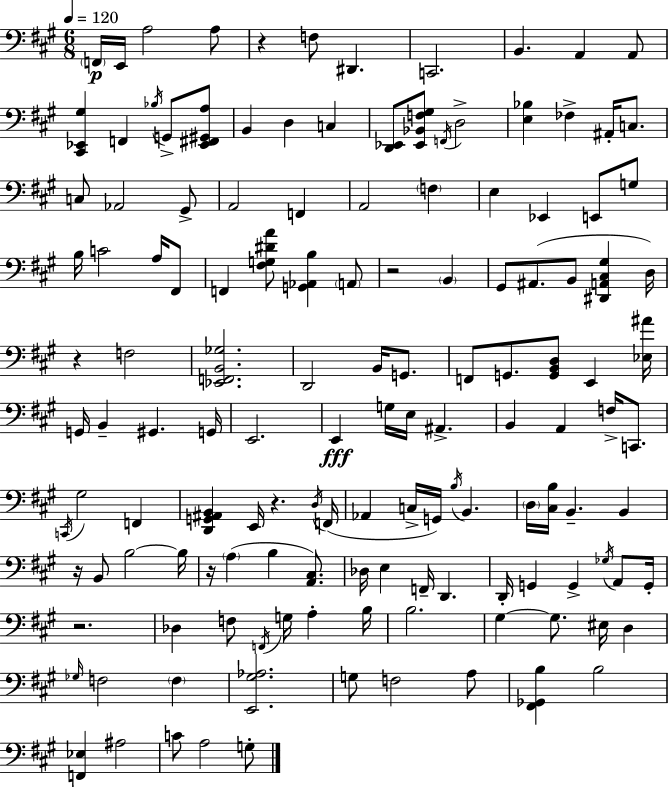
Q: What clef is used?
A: bass